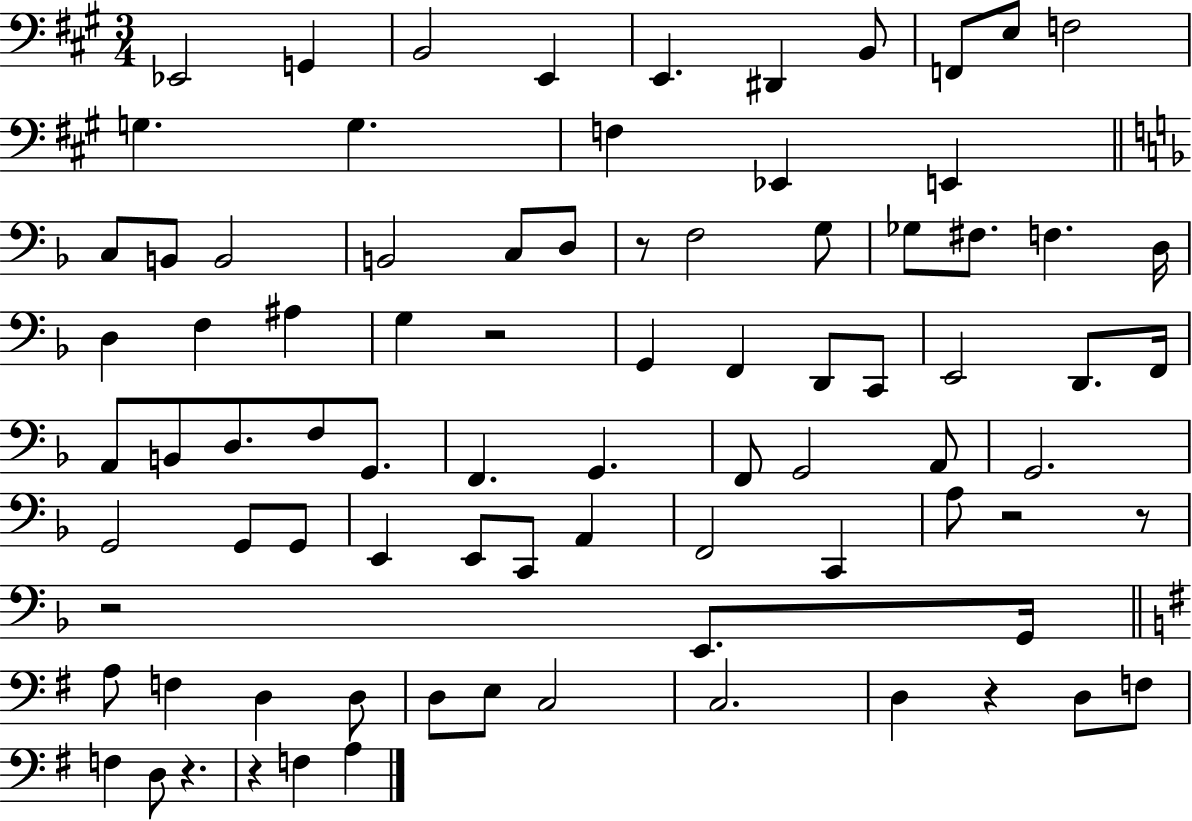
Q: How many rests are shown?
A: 8